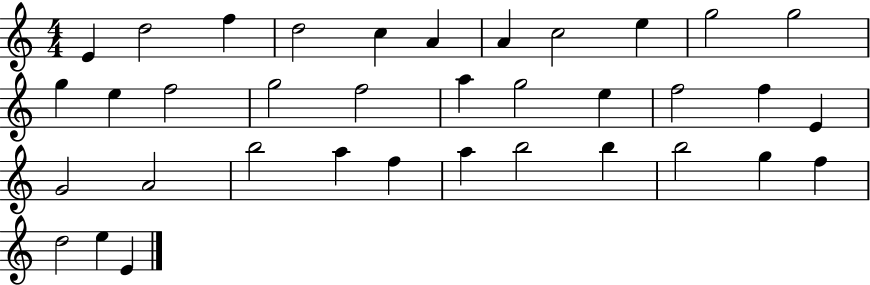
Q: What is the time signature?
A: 4/4